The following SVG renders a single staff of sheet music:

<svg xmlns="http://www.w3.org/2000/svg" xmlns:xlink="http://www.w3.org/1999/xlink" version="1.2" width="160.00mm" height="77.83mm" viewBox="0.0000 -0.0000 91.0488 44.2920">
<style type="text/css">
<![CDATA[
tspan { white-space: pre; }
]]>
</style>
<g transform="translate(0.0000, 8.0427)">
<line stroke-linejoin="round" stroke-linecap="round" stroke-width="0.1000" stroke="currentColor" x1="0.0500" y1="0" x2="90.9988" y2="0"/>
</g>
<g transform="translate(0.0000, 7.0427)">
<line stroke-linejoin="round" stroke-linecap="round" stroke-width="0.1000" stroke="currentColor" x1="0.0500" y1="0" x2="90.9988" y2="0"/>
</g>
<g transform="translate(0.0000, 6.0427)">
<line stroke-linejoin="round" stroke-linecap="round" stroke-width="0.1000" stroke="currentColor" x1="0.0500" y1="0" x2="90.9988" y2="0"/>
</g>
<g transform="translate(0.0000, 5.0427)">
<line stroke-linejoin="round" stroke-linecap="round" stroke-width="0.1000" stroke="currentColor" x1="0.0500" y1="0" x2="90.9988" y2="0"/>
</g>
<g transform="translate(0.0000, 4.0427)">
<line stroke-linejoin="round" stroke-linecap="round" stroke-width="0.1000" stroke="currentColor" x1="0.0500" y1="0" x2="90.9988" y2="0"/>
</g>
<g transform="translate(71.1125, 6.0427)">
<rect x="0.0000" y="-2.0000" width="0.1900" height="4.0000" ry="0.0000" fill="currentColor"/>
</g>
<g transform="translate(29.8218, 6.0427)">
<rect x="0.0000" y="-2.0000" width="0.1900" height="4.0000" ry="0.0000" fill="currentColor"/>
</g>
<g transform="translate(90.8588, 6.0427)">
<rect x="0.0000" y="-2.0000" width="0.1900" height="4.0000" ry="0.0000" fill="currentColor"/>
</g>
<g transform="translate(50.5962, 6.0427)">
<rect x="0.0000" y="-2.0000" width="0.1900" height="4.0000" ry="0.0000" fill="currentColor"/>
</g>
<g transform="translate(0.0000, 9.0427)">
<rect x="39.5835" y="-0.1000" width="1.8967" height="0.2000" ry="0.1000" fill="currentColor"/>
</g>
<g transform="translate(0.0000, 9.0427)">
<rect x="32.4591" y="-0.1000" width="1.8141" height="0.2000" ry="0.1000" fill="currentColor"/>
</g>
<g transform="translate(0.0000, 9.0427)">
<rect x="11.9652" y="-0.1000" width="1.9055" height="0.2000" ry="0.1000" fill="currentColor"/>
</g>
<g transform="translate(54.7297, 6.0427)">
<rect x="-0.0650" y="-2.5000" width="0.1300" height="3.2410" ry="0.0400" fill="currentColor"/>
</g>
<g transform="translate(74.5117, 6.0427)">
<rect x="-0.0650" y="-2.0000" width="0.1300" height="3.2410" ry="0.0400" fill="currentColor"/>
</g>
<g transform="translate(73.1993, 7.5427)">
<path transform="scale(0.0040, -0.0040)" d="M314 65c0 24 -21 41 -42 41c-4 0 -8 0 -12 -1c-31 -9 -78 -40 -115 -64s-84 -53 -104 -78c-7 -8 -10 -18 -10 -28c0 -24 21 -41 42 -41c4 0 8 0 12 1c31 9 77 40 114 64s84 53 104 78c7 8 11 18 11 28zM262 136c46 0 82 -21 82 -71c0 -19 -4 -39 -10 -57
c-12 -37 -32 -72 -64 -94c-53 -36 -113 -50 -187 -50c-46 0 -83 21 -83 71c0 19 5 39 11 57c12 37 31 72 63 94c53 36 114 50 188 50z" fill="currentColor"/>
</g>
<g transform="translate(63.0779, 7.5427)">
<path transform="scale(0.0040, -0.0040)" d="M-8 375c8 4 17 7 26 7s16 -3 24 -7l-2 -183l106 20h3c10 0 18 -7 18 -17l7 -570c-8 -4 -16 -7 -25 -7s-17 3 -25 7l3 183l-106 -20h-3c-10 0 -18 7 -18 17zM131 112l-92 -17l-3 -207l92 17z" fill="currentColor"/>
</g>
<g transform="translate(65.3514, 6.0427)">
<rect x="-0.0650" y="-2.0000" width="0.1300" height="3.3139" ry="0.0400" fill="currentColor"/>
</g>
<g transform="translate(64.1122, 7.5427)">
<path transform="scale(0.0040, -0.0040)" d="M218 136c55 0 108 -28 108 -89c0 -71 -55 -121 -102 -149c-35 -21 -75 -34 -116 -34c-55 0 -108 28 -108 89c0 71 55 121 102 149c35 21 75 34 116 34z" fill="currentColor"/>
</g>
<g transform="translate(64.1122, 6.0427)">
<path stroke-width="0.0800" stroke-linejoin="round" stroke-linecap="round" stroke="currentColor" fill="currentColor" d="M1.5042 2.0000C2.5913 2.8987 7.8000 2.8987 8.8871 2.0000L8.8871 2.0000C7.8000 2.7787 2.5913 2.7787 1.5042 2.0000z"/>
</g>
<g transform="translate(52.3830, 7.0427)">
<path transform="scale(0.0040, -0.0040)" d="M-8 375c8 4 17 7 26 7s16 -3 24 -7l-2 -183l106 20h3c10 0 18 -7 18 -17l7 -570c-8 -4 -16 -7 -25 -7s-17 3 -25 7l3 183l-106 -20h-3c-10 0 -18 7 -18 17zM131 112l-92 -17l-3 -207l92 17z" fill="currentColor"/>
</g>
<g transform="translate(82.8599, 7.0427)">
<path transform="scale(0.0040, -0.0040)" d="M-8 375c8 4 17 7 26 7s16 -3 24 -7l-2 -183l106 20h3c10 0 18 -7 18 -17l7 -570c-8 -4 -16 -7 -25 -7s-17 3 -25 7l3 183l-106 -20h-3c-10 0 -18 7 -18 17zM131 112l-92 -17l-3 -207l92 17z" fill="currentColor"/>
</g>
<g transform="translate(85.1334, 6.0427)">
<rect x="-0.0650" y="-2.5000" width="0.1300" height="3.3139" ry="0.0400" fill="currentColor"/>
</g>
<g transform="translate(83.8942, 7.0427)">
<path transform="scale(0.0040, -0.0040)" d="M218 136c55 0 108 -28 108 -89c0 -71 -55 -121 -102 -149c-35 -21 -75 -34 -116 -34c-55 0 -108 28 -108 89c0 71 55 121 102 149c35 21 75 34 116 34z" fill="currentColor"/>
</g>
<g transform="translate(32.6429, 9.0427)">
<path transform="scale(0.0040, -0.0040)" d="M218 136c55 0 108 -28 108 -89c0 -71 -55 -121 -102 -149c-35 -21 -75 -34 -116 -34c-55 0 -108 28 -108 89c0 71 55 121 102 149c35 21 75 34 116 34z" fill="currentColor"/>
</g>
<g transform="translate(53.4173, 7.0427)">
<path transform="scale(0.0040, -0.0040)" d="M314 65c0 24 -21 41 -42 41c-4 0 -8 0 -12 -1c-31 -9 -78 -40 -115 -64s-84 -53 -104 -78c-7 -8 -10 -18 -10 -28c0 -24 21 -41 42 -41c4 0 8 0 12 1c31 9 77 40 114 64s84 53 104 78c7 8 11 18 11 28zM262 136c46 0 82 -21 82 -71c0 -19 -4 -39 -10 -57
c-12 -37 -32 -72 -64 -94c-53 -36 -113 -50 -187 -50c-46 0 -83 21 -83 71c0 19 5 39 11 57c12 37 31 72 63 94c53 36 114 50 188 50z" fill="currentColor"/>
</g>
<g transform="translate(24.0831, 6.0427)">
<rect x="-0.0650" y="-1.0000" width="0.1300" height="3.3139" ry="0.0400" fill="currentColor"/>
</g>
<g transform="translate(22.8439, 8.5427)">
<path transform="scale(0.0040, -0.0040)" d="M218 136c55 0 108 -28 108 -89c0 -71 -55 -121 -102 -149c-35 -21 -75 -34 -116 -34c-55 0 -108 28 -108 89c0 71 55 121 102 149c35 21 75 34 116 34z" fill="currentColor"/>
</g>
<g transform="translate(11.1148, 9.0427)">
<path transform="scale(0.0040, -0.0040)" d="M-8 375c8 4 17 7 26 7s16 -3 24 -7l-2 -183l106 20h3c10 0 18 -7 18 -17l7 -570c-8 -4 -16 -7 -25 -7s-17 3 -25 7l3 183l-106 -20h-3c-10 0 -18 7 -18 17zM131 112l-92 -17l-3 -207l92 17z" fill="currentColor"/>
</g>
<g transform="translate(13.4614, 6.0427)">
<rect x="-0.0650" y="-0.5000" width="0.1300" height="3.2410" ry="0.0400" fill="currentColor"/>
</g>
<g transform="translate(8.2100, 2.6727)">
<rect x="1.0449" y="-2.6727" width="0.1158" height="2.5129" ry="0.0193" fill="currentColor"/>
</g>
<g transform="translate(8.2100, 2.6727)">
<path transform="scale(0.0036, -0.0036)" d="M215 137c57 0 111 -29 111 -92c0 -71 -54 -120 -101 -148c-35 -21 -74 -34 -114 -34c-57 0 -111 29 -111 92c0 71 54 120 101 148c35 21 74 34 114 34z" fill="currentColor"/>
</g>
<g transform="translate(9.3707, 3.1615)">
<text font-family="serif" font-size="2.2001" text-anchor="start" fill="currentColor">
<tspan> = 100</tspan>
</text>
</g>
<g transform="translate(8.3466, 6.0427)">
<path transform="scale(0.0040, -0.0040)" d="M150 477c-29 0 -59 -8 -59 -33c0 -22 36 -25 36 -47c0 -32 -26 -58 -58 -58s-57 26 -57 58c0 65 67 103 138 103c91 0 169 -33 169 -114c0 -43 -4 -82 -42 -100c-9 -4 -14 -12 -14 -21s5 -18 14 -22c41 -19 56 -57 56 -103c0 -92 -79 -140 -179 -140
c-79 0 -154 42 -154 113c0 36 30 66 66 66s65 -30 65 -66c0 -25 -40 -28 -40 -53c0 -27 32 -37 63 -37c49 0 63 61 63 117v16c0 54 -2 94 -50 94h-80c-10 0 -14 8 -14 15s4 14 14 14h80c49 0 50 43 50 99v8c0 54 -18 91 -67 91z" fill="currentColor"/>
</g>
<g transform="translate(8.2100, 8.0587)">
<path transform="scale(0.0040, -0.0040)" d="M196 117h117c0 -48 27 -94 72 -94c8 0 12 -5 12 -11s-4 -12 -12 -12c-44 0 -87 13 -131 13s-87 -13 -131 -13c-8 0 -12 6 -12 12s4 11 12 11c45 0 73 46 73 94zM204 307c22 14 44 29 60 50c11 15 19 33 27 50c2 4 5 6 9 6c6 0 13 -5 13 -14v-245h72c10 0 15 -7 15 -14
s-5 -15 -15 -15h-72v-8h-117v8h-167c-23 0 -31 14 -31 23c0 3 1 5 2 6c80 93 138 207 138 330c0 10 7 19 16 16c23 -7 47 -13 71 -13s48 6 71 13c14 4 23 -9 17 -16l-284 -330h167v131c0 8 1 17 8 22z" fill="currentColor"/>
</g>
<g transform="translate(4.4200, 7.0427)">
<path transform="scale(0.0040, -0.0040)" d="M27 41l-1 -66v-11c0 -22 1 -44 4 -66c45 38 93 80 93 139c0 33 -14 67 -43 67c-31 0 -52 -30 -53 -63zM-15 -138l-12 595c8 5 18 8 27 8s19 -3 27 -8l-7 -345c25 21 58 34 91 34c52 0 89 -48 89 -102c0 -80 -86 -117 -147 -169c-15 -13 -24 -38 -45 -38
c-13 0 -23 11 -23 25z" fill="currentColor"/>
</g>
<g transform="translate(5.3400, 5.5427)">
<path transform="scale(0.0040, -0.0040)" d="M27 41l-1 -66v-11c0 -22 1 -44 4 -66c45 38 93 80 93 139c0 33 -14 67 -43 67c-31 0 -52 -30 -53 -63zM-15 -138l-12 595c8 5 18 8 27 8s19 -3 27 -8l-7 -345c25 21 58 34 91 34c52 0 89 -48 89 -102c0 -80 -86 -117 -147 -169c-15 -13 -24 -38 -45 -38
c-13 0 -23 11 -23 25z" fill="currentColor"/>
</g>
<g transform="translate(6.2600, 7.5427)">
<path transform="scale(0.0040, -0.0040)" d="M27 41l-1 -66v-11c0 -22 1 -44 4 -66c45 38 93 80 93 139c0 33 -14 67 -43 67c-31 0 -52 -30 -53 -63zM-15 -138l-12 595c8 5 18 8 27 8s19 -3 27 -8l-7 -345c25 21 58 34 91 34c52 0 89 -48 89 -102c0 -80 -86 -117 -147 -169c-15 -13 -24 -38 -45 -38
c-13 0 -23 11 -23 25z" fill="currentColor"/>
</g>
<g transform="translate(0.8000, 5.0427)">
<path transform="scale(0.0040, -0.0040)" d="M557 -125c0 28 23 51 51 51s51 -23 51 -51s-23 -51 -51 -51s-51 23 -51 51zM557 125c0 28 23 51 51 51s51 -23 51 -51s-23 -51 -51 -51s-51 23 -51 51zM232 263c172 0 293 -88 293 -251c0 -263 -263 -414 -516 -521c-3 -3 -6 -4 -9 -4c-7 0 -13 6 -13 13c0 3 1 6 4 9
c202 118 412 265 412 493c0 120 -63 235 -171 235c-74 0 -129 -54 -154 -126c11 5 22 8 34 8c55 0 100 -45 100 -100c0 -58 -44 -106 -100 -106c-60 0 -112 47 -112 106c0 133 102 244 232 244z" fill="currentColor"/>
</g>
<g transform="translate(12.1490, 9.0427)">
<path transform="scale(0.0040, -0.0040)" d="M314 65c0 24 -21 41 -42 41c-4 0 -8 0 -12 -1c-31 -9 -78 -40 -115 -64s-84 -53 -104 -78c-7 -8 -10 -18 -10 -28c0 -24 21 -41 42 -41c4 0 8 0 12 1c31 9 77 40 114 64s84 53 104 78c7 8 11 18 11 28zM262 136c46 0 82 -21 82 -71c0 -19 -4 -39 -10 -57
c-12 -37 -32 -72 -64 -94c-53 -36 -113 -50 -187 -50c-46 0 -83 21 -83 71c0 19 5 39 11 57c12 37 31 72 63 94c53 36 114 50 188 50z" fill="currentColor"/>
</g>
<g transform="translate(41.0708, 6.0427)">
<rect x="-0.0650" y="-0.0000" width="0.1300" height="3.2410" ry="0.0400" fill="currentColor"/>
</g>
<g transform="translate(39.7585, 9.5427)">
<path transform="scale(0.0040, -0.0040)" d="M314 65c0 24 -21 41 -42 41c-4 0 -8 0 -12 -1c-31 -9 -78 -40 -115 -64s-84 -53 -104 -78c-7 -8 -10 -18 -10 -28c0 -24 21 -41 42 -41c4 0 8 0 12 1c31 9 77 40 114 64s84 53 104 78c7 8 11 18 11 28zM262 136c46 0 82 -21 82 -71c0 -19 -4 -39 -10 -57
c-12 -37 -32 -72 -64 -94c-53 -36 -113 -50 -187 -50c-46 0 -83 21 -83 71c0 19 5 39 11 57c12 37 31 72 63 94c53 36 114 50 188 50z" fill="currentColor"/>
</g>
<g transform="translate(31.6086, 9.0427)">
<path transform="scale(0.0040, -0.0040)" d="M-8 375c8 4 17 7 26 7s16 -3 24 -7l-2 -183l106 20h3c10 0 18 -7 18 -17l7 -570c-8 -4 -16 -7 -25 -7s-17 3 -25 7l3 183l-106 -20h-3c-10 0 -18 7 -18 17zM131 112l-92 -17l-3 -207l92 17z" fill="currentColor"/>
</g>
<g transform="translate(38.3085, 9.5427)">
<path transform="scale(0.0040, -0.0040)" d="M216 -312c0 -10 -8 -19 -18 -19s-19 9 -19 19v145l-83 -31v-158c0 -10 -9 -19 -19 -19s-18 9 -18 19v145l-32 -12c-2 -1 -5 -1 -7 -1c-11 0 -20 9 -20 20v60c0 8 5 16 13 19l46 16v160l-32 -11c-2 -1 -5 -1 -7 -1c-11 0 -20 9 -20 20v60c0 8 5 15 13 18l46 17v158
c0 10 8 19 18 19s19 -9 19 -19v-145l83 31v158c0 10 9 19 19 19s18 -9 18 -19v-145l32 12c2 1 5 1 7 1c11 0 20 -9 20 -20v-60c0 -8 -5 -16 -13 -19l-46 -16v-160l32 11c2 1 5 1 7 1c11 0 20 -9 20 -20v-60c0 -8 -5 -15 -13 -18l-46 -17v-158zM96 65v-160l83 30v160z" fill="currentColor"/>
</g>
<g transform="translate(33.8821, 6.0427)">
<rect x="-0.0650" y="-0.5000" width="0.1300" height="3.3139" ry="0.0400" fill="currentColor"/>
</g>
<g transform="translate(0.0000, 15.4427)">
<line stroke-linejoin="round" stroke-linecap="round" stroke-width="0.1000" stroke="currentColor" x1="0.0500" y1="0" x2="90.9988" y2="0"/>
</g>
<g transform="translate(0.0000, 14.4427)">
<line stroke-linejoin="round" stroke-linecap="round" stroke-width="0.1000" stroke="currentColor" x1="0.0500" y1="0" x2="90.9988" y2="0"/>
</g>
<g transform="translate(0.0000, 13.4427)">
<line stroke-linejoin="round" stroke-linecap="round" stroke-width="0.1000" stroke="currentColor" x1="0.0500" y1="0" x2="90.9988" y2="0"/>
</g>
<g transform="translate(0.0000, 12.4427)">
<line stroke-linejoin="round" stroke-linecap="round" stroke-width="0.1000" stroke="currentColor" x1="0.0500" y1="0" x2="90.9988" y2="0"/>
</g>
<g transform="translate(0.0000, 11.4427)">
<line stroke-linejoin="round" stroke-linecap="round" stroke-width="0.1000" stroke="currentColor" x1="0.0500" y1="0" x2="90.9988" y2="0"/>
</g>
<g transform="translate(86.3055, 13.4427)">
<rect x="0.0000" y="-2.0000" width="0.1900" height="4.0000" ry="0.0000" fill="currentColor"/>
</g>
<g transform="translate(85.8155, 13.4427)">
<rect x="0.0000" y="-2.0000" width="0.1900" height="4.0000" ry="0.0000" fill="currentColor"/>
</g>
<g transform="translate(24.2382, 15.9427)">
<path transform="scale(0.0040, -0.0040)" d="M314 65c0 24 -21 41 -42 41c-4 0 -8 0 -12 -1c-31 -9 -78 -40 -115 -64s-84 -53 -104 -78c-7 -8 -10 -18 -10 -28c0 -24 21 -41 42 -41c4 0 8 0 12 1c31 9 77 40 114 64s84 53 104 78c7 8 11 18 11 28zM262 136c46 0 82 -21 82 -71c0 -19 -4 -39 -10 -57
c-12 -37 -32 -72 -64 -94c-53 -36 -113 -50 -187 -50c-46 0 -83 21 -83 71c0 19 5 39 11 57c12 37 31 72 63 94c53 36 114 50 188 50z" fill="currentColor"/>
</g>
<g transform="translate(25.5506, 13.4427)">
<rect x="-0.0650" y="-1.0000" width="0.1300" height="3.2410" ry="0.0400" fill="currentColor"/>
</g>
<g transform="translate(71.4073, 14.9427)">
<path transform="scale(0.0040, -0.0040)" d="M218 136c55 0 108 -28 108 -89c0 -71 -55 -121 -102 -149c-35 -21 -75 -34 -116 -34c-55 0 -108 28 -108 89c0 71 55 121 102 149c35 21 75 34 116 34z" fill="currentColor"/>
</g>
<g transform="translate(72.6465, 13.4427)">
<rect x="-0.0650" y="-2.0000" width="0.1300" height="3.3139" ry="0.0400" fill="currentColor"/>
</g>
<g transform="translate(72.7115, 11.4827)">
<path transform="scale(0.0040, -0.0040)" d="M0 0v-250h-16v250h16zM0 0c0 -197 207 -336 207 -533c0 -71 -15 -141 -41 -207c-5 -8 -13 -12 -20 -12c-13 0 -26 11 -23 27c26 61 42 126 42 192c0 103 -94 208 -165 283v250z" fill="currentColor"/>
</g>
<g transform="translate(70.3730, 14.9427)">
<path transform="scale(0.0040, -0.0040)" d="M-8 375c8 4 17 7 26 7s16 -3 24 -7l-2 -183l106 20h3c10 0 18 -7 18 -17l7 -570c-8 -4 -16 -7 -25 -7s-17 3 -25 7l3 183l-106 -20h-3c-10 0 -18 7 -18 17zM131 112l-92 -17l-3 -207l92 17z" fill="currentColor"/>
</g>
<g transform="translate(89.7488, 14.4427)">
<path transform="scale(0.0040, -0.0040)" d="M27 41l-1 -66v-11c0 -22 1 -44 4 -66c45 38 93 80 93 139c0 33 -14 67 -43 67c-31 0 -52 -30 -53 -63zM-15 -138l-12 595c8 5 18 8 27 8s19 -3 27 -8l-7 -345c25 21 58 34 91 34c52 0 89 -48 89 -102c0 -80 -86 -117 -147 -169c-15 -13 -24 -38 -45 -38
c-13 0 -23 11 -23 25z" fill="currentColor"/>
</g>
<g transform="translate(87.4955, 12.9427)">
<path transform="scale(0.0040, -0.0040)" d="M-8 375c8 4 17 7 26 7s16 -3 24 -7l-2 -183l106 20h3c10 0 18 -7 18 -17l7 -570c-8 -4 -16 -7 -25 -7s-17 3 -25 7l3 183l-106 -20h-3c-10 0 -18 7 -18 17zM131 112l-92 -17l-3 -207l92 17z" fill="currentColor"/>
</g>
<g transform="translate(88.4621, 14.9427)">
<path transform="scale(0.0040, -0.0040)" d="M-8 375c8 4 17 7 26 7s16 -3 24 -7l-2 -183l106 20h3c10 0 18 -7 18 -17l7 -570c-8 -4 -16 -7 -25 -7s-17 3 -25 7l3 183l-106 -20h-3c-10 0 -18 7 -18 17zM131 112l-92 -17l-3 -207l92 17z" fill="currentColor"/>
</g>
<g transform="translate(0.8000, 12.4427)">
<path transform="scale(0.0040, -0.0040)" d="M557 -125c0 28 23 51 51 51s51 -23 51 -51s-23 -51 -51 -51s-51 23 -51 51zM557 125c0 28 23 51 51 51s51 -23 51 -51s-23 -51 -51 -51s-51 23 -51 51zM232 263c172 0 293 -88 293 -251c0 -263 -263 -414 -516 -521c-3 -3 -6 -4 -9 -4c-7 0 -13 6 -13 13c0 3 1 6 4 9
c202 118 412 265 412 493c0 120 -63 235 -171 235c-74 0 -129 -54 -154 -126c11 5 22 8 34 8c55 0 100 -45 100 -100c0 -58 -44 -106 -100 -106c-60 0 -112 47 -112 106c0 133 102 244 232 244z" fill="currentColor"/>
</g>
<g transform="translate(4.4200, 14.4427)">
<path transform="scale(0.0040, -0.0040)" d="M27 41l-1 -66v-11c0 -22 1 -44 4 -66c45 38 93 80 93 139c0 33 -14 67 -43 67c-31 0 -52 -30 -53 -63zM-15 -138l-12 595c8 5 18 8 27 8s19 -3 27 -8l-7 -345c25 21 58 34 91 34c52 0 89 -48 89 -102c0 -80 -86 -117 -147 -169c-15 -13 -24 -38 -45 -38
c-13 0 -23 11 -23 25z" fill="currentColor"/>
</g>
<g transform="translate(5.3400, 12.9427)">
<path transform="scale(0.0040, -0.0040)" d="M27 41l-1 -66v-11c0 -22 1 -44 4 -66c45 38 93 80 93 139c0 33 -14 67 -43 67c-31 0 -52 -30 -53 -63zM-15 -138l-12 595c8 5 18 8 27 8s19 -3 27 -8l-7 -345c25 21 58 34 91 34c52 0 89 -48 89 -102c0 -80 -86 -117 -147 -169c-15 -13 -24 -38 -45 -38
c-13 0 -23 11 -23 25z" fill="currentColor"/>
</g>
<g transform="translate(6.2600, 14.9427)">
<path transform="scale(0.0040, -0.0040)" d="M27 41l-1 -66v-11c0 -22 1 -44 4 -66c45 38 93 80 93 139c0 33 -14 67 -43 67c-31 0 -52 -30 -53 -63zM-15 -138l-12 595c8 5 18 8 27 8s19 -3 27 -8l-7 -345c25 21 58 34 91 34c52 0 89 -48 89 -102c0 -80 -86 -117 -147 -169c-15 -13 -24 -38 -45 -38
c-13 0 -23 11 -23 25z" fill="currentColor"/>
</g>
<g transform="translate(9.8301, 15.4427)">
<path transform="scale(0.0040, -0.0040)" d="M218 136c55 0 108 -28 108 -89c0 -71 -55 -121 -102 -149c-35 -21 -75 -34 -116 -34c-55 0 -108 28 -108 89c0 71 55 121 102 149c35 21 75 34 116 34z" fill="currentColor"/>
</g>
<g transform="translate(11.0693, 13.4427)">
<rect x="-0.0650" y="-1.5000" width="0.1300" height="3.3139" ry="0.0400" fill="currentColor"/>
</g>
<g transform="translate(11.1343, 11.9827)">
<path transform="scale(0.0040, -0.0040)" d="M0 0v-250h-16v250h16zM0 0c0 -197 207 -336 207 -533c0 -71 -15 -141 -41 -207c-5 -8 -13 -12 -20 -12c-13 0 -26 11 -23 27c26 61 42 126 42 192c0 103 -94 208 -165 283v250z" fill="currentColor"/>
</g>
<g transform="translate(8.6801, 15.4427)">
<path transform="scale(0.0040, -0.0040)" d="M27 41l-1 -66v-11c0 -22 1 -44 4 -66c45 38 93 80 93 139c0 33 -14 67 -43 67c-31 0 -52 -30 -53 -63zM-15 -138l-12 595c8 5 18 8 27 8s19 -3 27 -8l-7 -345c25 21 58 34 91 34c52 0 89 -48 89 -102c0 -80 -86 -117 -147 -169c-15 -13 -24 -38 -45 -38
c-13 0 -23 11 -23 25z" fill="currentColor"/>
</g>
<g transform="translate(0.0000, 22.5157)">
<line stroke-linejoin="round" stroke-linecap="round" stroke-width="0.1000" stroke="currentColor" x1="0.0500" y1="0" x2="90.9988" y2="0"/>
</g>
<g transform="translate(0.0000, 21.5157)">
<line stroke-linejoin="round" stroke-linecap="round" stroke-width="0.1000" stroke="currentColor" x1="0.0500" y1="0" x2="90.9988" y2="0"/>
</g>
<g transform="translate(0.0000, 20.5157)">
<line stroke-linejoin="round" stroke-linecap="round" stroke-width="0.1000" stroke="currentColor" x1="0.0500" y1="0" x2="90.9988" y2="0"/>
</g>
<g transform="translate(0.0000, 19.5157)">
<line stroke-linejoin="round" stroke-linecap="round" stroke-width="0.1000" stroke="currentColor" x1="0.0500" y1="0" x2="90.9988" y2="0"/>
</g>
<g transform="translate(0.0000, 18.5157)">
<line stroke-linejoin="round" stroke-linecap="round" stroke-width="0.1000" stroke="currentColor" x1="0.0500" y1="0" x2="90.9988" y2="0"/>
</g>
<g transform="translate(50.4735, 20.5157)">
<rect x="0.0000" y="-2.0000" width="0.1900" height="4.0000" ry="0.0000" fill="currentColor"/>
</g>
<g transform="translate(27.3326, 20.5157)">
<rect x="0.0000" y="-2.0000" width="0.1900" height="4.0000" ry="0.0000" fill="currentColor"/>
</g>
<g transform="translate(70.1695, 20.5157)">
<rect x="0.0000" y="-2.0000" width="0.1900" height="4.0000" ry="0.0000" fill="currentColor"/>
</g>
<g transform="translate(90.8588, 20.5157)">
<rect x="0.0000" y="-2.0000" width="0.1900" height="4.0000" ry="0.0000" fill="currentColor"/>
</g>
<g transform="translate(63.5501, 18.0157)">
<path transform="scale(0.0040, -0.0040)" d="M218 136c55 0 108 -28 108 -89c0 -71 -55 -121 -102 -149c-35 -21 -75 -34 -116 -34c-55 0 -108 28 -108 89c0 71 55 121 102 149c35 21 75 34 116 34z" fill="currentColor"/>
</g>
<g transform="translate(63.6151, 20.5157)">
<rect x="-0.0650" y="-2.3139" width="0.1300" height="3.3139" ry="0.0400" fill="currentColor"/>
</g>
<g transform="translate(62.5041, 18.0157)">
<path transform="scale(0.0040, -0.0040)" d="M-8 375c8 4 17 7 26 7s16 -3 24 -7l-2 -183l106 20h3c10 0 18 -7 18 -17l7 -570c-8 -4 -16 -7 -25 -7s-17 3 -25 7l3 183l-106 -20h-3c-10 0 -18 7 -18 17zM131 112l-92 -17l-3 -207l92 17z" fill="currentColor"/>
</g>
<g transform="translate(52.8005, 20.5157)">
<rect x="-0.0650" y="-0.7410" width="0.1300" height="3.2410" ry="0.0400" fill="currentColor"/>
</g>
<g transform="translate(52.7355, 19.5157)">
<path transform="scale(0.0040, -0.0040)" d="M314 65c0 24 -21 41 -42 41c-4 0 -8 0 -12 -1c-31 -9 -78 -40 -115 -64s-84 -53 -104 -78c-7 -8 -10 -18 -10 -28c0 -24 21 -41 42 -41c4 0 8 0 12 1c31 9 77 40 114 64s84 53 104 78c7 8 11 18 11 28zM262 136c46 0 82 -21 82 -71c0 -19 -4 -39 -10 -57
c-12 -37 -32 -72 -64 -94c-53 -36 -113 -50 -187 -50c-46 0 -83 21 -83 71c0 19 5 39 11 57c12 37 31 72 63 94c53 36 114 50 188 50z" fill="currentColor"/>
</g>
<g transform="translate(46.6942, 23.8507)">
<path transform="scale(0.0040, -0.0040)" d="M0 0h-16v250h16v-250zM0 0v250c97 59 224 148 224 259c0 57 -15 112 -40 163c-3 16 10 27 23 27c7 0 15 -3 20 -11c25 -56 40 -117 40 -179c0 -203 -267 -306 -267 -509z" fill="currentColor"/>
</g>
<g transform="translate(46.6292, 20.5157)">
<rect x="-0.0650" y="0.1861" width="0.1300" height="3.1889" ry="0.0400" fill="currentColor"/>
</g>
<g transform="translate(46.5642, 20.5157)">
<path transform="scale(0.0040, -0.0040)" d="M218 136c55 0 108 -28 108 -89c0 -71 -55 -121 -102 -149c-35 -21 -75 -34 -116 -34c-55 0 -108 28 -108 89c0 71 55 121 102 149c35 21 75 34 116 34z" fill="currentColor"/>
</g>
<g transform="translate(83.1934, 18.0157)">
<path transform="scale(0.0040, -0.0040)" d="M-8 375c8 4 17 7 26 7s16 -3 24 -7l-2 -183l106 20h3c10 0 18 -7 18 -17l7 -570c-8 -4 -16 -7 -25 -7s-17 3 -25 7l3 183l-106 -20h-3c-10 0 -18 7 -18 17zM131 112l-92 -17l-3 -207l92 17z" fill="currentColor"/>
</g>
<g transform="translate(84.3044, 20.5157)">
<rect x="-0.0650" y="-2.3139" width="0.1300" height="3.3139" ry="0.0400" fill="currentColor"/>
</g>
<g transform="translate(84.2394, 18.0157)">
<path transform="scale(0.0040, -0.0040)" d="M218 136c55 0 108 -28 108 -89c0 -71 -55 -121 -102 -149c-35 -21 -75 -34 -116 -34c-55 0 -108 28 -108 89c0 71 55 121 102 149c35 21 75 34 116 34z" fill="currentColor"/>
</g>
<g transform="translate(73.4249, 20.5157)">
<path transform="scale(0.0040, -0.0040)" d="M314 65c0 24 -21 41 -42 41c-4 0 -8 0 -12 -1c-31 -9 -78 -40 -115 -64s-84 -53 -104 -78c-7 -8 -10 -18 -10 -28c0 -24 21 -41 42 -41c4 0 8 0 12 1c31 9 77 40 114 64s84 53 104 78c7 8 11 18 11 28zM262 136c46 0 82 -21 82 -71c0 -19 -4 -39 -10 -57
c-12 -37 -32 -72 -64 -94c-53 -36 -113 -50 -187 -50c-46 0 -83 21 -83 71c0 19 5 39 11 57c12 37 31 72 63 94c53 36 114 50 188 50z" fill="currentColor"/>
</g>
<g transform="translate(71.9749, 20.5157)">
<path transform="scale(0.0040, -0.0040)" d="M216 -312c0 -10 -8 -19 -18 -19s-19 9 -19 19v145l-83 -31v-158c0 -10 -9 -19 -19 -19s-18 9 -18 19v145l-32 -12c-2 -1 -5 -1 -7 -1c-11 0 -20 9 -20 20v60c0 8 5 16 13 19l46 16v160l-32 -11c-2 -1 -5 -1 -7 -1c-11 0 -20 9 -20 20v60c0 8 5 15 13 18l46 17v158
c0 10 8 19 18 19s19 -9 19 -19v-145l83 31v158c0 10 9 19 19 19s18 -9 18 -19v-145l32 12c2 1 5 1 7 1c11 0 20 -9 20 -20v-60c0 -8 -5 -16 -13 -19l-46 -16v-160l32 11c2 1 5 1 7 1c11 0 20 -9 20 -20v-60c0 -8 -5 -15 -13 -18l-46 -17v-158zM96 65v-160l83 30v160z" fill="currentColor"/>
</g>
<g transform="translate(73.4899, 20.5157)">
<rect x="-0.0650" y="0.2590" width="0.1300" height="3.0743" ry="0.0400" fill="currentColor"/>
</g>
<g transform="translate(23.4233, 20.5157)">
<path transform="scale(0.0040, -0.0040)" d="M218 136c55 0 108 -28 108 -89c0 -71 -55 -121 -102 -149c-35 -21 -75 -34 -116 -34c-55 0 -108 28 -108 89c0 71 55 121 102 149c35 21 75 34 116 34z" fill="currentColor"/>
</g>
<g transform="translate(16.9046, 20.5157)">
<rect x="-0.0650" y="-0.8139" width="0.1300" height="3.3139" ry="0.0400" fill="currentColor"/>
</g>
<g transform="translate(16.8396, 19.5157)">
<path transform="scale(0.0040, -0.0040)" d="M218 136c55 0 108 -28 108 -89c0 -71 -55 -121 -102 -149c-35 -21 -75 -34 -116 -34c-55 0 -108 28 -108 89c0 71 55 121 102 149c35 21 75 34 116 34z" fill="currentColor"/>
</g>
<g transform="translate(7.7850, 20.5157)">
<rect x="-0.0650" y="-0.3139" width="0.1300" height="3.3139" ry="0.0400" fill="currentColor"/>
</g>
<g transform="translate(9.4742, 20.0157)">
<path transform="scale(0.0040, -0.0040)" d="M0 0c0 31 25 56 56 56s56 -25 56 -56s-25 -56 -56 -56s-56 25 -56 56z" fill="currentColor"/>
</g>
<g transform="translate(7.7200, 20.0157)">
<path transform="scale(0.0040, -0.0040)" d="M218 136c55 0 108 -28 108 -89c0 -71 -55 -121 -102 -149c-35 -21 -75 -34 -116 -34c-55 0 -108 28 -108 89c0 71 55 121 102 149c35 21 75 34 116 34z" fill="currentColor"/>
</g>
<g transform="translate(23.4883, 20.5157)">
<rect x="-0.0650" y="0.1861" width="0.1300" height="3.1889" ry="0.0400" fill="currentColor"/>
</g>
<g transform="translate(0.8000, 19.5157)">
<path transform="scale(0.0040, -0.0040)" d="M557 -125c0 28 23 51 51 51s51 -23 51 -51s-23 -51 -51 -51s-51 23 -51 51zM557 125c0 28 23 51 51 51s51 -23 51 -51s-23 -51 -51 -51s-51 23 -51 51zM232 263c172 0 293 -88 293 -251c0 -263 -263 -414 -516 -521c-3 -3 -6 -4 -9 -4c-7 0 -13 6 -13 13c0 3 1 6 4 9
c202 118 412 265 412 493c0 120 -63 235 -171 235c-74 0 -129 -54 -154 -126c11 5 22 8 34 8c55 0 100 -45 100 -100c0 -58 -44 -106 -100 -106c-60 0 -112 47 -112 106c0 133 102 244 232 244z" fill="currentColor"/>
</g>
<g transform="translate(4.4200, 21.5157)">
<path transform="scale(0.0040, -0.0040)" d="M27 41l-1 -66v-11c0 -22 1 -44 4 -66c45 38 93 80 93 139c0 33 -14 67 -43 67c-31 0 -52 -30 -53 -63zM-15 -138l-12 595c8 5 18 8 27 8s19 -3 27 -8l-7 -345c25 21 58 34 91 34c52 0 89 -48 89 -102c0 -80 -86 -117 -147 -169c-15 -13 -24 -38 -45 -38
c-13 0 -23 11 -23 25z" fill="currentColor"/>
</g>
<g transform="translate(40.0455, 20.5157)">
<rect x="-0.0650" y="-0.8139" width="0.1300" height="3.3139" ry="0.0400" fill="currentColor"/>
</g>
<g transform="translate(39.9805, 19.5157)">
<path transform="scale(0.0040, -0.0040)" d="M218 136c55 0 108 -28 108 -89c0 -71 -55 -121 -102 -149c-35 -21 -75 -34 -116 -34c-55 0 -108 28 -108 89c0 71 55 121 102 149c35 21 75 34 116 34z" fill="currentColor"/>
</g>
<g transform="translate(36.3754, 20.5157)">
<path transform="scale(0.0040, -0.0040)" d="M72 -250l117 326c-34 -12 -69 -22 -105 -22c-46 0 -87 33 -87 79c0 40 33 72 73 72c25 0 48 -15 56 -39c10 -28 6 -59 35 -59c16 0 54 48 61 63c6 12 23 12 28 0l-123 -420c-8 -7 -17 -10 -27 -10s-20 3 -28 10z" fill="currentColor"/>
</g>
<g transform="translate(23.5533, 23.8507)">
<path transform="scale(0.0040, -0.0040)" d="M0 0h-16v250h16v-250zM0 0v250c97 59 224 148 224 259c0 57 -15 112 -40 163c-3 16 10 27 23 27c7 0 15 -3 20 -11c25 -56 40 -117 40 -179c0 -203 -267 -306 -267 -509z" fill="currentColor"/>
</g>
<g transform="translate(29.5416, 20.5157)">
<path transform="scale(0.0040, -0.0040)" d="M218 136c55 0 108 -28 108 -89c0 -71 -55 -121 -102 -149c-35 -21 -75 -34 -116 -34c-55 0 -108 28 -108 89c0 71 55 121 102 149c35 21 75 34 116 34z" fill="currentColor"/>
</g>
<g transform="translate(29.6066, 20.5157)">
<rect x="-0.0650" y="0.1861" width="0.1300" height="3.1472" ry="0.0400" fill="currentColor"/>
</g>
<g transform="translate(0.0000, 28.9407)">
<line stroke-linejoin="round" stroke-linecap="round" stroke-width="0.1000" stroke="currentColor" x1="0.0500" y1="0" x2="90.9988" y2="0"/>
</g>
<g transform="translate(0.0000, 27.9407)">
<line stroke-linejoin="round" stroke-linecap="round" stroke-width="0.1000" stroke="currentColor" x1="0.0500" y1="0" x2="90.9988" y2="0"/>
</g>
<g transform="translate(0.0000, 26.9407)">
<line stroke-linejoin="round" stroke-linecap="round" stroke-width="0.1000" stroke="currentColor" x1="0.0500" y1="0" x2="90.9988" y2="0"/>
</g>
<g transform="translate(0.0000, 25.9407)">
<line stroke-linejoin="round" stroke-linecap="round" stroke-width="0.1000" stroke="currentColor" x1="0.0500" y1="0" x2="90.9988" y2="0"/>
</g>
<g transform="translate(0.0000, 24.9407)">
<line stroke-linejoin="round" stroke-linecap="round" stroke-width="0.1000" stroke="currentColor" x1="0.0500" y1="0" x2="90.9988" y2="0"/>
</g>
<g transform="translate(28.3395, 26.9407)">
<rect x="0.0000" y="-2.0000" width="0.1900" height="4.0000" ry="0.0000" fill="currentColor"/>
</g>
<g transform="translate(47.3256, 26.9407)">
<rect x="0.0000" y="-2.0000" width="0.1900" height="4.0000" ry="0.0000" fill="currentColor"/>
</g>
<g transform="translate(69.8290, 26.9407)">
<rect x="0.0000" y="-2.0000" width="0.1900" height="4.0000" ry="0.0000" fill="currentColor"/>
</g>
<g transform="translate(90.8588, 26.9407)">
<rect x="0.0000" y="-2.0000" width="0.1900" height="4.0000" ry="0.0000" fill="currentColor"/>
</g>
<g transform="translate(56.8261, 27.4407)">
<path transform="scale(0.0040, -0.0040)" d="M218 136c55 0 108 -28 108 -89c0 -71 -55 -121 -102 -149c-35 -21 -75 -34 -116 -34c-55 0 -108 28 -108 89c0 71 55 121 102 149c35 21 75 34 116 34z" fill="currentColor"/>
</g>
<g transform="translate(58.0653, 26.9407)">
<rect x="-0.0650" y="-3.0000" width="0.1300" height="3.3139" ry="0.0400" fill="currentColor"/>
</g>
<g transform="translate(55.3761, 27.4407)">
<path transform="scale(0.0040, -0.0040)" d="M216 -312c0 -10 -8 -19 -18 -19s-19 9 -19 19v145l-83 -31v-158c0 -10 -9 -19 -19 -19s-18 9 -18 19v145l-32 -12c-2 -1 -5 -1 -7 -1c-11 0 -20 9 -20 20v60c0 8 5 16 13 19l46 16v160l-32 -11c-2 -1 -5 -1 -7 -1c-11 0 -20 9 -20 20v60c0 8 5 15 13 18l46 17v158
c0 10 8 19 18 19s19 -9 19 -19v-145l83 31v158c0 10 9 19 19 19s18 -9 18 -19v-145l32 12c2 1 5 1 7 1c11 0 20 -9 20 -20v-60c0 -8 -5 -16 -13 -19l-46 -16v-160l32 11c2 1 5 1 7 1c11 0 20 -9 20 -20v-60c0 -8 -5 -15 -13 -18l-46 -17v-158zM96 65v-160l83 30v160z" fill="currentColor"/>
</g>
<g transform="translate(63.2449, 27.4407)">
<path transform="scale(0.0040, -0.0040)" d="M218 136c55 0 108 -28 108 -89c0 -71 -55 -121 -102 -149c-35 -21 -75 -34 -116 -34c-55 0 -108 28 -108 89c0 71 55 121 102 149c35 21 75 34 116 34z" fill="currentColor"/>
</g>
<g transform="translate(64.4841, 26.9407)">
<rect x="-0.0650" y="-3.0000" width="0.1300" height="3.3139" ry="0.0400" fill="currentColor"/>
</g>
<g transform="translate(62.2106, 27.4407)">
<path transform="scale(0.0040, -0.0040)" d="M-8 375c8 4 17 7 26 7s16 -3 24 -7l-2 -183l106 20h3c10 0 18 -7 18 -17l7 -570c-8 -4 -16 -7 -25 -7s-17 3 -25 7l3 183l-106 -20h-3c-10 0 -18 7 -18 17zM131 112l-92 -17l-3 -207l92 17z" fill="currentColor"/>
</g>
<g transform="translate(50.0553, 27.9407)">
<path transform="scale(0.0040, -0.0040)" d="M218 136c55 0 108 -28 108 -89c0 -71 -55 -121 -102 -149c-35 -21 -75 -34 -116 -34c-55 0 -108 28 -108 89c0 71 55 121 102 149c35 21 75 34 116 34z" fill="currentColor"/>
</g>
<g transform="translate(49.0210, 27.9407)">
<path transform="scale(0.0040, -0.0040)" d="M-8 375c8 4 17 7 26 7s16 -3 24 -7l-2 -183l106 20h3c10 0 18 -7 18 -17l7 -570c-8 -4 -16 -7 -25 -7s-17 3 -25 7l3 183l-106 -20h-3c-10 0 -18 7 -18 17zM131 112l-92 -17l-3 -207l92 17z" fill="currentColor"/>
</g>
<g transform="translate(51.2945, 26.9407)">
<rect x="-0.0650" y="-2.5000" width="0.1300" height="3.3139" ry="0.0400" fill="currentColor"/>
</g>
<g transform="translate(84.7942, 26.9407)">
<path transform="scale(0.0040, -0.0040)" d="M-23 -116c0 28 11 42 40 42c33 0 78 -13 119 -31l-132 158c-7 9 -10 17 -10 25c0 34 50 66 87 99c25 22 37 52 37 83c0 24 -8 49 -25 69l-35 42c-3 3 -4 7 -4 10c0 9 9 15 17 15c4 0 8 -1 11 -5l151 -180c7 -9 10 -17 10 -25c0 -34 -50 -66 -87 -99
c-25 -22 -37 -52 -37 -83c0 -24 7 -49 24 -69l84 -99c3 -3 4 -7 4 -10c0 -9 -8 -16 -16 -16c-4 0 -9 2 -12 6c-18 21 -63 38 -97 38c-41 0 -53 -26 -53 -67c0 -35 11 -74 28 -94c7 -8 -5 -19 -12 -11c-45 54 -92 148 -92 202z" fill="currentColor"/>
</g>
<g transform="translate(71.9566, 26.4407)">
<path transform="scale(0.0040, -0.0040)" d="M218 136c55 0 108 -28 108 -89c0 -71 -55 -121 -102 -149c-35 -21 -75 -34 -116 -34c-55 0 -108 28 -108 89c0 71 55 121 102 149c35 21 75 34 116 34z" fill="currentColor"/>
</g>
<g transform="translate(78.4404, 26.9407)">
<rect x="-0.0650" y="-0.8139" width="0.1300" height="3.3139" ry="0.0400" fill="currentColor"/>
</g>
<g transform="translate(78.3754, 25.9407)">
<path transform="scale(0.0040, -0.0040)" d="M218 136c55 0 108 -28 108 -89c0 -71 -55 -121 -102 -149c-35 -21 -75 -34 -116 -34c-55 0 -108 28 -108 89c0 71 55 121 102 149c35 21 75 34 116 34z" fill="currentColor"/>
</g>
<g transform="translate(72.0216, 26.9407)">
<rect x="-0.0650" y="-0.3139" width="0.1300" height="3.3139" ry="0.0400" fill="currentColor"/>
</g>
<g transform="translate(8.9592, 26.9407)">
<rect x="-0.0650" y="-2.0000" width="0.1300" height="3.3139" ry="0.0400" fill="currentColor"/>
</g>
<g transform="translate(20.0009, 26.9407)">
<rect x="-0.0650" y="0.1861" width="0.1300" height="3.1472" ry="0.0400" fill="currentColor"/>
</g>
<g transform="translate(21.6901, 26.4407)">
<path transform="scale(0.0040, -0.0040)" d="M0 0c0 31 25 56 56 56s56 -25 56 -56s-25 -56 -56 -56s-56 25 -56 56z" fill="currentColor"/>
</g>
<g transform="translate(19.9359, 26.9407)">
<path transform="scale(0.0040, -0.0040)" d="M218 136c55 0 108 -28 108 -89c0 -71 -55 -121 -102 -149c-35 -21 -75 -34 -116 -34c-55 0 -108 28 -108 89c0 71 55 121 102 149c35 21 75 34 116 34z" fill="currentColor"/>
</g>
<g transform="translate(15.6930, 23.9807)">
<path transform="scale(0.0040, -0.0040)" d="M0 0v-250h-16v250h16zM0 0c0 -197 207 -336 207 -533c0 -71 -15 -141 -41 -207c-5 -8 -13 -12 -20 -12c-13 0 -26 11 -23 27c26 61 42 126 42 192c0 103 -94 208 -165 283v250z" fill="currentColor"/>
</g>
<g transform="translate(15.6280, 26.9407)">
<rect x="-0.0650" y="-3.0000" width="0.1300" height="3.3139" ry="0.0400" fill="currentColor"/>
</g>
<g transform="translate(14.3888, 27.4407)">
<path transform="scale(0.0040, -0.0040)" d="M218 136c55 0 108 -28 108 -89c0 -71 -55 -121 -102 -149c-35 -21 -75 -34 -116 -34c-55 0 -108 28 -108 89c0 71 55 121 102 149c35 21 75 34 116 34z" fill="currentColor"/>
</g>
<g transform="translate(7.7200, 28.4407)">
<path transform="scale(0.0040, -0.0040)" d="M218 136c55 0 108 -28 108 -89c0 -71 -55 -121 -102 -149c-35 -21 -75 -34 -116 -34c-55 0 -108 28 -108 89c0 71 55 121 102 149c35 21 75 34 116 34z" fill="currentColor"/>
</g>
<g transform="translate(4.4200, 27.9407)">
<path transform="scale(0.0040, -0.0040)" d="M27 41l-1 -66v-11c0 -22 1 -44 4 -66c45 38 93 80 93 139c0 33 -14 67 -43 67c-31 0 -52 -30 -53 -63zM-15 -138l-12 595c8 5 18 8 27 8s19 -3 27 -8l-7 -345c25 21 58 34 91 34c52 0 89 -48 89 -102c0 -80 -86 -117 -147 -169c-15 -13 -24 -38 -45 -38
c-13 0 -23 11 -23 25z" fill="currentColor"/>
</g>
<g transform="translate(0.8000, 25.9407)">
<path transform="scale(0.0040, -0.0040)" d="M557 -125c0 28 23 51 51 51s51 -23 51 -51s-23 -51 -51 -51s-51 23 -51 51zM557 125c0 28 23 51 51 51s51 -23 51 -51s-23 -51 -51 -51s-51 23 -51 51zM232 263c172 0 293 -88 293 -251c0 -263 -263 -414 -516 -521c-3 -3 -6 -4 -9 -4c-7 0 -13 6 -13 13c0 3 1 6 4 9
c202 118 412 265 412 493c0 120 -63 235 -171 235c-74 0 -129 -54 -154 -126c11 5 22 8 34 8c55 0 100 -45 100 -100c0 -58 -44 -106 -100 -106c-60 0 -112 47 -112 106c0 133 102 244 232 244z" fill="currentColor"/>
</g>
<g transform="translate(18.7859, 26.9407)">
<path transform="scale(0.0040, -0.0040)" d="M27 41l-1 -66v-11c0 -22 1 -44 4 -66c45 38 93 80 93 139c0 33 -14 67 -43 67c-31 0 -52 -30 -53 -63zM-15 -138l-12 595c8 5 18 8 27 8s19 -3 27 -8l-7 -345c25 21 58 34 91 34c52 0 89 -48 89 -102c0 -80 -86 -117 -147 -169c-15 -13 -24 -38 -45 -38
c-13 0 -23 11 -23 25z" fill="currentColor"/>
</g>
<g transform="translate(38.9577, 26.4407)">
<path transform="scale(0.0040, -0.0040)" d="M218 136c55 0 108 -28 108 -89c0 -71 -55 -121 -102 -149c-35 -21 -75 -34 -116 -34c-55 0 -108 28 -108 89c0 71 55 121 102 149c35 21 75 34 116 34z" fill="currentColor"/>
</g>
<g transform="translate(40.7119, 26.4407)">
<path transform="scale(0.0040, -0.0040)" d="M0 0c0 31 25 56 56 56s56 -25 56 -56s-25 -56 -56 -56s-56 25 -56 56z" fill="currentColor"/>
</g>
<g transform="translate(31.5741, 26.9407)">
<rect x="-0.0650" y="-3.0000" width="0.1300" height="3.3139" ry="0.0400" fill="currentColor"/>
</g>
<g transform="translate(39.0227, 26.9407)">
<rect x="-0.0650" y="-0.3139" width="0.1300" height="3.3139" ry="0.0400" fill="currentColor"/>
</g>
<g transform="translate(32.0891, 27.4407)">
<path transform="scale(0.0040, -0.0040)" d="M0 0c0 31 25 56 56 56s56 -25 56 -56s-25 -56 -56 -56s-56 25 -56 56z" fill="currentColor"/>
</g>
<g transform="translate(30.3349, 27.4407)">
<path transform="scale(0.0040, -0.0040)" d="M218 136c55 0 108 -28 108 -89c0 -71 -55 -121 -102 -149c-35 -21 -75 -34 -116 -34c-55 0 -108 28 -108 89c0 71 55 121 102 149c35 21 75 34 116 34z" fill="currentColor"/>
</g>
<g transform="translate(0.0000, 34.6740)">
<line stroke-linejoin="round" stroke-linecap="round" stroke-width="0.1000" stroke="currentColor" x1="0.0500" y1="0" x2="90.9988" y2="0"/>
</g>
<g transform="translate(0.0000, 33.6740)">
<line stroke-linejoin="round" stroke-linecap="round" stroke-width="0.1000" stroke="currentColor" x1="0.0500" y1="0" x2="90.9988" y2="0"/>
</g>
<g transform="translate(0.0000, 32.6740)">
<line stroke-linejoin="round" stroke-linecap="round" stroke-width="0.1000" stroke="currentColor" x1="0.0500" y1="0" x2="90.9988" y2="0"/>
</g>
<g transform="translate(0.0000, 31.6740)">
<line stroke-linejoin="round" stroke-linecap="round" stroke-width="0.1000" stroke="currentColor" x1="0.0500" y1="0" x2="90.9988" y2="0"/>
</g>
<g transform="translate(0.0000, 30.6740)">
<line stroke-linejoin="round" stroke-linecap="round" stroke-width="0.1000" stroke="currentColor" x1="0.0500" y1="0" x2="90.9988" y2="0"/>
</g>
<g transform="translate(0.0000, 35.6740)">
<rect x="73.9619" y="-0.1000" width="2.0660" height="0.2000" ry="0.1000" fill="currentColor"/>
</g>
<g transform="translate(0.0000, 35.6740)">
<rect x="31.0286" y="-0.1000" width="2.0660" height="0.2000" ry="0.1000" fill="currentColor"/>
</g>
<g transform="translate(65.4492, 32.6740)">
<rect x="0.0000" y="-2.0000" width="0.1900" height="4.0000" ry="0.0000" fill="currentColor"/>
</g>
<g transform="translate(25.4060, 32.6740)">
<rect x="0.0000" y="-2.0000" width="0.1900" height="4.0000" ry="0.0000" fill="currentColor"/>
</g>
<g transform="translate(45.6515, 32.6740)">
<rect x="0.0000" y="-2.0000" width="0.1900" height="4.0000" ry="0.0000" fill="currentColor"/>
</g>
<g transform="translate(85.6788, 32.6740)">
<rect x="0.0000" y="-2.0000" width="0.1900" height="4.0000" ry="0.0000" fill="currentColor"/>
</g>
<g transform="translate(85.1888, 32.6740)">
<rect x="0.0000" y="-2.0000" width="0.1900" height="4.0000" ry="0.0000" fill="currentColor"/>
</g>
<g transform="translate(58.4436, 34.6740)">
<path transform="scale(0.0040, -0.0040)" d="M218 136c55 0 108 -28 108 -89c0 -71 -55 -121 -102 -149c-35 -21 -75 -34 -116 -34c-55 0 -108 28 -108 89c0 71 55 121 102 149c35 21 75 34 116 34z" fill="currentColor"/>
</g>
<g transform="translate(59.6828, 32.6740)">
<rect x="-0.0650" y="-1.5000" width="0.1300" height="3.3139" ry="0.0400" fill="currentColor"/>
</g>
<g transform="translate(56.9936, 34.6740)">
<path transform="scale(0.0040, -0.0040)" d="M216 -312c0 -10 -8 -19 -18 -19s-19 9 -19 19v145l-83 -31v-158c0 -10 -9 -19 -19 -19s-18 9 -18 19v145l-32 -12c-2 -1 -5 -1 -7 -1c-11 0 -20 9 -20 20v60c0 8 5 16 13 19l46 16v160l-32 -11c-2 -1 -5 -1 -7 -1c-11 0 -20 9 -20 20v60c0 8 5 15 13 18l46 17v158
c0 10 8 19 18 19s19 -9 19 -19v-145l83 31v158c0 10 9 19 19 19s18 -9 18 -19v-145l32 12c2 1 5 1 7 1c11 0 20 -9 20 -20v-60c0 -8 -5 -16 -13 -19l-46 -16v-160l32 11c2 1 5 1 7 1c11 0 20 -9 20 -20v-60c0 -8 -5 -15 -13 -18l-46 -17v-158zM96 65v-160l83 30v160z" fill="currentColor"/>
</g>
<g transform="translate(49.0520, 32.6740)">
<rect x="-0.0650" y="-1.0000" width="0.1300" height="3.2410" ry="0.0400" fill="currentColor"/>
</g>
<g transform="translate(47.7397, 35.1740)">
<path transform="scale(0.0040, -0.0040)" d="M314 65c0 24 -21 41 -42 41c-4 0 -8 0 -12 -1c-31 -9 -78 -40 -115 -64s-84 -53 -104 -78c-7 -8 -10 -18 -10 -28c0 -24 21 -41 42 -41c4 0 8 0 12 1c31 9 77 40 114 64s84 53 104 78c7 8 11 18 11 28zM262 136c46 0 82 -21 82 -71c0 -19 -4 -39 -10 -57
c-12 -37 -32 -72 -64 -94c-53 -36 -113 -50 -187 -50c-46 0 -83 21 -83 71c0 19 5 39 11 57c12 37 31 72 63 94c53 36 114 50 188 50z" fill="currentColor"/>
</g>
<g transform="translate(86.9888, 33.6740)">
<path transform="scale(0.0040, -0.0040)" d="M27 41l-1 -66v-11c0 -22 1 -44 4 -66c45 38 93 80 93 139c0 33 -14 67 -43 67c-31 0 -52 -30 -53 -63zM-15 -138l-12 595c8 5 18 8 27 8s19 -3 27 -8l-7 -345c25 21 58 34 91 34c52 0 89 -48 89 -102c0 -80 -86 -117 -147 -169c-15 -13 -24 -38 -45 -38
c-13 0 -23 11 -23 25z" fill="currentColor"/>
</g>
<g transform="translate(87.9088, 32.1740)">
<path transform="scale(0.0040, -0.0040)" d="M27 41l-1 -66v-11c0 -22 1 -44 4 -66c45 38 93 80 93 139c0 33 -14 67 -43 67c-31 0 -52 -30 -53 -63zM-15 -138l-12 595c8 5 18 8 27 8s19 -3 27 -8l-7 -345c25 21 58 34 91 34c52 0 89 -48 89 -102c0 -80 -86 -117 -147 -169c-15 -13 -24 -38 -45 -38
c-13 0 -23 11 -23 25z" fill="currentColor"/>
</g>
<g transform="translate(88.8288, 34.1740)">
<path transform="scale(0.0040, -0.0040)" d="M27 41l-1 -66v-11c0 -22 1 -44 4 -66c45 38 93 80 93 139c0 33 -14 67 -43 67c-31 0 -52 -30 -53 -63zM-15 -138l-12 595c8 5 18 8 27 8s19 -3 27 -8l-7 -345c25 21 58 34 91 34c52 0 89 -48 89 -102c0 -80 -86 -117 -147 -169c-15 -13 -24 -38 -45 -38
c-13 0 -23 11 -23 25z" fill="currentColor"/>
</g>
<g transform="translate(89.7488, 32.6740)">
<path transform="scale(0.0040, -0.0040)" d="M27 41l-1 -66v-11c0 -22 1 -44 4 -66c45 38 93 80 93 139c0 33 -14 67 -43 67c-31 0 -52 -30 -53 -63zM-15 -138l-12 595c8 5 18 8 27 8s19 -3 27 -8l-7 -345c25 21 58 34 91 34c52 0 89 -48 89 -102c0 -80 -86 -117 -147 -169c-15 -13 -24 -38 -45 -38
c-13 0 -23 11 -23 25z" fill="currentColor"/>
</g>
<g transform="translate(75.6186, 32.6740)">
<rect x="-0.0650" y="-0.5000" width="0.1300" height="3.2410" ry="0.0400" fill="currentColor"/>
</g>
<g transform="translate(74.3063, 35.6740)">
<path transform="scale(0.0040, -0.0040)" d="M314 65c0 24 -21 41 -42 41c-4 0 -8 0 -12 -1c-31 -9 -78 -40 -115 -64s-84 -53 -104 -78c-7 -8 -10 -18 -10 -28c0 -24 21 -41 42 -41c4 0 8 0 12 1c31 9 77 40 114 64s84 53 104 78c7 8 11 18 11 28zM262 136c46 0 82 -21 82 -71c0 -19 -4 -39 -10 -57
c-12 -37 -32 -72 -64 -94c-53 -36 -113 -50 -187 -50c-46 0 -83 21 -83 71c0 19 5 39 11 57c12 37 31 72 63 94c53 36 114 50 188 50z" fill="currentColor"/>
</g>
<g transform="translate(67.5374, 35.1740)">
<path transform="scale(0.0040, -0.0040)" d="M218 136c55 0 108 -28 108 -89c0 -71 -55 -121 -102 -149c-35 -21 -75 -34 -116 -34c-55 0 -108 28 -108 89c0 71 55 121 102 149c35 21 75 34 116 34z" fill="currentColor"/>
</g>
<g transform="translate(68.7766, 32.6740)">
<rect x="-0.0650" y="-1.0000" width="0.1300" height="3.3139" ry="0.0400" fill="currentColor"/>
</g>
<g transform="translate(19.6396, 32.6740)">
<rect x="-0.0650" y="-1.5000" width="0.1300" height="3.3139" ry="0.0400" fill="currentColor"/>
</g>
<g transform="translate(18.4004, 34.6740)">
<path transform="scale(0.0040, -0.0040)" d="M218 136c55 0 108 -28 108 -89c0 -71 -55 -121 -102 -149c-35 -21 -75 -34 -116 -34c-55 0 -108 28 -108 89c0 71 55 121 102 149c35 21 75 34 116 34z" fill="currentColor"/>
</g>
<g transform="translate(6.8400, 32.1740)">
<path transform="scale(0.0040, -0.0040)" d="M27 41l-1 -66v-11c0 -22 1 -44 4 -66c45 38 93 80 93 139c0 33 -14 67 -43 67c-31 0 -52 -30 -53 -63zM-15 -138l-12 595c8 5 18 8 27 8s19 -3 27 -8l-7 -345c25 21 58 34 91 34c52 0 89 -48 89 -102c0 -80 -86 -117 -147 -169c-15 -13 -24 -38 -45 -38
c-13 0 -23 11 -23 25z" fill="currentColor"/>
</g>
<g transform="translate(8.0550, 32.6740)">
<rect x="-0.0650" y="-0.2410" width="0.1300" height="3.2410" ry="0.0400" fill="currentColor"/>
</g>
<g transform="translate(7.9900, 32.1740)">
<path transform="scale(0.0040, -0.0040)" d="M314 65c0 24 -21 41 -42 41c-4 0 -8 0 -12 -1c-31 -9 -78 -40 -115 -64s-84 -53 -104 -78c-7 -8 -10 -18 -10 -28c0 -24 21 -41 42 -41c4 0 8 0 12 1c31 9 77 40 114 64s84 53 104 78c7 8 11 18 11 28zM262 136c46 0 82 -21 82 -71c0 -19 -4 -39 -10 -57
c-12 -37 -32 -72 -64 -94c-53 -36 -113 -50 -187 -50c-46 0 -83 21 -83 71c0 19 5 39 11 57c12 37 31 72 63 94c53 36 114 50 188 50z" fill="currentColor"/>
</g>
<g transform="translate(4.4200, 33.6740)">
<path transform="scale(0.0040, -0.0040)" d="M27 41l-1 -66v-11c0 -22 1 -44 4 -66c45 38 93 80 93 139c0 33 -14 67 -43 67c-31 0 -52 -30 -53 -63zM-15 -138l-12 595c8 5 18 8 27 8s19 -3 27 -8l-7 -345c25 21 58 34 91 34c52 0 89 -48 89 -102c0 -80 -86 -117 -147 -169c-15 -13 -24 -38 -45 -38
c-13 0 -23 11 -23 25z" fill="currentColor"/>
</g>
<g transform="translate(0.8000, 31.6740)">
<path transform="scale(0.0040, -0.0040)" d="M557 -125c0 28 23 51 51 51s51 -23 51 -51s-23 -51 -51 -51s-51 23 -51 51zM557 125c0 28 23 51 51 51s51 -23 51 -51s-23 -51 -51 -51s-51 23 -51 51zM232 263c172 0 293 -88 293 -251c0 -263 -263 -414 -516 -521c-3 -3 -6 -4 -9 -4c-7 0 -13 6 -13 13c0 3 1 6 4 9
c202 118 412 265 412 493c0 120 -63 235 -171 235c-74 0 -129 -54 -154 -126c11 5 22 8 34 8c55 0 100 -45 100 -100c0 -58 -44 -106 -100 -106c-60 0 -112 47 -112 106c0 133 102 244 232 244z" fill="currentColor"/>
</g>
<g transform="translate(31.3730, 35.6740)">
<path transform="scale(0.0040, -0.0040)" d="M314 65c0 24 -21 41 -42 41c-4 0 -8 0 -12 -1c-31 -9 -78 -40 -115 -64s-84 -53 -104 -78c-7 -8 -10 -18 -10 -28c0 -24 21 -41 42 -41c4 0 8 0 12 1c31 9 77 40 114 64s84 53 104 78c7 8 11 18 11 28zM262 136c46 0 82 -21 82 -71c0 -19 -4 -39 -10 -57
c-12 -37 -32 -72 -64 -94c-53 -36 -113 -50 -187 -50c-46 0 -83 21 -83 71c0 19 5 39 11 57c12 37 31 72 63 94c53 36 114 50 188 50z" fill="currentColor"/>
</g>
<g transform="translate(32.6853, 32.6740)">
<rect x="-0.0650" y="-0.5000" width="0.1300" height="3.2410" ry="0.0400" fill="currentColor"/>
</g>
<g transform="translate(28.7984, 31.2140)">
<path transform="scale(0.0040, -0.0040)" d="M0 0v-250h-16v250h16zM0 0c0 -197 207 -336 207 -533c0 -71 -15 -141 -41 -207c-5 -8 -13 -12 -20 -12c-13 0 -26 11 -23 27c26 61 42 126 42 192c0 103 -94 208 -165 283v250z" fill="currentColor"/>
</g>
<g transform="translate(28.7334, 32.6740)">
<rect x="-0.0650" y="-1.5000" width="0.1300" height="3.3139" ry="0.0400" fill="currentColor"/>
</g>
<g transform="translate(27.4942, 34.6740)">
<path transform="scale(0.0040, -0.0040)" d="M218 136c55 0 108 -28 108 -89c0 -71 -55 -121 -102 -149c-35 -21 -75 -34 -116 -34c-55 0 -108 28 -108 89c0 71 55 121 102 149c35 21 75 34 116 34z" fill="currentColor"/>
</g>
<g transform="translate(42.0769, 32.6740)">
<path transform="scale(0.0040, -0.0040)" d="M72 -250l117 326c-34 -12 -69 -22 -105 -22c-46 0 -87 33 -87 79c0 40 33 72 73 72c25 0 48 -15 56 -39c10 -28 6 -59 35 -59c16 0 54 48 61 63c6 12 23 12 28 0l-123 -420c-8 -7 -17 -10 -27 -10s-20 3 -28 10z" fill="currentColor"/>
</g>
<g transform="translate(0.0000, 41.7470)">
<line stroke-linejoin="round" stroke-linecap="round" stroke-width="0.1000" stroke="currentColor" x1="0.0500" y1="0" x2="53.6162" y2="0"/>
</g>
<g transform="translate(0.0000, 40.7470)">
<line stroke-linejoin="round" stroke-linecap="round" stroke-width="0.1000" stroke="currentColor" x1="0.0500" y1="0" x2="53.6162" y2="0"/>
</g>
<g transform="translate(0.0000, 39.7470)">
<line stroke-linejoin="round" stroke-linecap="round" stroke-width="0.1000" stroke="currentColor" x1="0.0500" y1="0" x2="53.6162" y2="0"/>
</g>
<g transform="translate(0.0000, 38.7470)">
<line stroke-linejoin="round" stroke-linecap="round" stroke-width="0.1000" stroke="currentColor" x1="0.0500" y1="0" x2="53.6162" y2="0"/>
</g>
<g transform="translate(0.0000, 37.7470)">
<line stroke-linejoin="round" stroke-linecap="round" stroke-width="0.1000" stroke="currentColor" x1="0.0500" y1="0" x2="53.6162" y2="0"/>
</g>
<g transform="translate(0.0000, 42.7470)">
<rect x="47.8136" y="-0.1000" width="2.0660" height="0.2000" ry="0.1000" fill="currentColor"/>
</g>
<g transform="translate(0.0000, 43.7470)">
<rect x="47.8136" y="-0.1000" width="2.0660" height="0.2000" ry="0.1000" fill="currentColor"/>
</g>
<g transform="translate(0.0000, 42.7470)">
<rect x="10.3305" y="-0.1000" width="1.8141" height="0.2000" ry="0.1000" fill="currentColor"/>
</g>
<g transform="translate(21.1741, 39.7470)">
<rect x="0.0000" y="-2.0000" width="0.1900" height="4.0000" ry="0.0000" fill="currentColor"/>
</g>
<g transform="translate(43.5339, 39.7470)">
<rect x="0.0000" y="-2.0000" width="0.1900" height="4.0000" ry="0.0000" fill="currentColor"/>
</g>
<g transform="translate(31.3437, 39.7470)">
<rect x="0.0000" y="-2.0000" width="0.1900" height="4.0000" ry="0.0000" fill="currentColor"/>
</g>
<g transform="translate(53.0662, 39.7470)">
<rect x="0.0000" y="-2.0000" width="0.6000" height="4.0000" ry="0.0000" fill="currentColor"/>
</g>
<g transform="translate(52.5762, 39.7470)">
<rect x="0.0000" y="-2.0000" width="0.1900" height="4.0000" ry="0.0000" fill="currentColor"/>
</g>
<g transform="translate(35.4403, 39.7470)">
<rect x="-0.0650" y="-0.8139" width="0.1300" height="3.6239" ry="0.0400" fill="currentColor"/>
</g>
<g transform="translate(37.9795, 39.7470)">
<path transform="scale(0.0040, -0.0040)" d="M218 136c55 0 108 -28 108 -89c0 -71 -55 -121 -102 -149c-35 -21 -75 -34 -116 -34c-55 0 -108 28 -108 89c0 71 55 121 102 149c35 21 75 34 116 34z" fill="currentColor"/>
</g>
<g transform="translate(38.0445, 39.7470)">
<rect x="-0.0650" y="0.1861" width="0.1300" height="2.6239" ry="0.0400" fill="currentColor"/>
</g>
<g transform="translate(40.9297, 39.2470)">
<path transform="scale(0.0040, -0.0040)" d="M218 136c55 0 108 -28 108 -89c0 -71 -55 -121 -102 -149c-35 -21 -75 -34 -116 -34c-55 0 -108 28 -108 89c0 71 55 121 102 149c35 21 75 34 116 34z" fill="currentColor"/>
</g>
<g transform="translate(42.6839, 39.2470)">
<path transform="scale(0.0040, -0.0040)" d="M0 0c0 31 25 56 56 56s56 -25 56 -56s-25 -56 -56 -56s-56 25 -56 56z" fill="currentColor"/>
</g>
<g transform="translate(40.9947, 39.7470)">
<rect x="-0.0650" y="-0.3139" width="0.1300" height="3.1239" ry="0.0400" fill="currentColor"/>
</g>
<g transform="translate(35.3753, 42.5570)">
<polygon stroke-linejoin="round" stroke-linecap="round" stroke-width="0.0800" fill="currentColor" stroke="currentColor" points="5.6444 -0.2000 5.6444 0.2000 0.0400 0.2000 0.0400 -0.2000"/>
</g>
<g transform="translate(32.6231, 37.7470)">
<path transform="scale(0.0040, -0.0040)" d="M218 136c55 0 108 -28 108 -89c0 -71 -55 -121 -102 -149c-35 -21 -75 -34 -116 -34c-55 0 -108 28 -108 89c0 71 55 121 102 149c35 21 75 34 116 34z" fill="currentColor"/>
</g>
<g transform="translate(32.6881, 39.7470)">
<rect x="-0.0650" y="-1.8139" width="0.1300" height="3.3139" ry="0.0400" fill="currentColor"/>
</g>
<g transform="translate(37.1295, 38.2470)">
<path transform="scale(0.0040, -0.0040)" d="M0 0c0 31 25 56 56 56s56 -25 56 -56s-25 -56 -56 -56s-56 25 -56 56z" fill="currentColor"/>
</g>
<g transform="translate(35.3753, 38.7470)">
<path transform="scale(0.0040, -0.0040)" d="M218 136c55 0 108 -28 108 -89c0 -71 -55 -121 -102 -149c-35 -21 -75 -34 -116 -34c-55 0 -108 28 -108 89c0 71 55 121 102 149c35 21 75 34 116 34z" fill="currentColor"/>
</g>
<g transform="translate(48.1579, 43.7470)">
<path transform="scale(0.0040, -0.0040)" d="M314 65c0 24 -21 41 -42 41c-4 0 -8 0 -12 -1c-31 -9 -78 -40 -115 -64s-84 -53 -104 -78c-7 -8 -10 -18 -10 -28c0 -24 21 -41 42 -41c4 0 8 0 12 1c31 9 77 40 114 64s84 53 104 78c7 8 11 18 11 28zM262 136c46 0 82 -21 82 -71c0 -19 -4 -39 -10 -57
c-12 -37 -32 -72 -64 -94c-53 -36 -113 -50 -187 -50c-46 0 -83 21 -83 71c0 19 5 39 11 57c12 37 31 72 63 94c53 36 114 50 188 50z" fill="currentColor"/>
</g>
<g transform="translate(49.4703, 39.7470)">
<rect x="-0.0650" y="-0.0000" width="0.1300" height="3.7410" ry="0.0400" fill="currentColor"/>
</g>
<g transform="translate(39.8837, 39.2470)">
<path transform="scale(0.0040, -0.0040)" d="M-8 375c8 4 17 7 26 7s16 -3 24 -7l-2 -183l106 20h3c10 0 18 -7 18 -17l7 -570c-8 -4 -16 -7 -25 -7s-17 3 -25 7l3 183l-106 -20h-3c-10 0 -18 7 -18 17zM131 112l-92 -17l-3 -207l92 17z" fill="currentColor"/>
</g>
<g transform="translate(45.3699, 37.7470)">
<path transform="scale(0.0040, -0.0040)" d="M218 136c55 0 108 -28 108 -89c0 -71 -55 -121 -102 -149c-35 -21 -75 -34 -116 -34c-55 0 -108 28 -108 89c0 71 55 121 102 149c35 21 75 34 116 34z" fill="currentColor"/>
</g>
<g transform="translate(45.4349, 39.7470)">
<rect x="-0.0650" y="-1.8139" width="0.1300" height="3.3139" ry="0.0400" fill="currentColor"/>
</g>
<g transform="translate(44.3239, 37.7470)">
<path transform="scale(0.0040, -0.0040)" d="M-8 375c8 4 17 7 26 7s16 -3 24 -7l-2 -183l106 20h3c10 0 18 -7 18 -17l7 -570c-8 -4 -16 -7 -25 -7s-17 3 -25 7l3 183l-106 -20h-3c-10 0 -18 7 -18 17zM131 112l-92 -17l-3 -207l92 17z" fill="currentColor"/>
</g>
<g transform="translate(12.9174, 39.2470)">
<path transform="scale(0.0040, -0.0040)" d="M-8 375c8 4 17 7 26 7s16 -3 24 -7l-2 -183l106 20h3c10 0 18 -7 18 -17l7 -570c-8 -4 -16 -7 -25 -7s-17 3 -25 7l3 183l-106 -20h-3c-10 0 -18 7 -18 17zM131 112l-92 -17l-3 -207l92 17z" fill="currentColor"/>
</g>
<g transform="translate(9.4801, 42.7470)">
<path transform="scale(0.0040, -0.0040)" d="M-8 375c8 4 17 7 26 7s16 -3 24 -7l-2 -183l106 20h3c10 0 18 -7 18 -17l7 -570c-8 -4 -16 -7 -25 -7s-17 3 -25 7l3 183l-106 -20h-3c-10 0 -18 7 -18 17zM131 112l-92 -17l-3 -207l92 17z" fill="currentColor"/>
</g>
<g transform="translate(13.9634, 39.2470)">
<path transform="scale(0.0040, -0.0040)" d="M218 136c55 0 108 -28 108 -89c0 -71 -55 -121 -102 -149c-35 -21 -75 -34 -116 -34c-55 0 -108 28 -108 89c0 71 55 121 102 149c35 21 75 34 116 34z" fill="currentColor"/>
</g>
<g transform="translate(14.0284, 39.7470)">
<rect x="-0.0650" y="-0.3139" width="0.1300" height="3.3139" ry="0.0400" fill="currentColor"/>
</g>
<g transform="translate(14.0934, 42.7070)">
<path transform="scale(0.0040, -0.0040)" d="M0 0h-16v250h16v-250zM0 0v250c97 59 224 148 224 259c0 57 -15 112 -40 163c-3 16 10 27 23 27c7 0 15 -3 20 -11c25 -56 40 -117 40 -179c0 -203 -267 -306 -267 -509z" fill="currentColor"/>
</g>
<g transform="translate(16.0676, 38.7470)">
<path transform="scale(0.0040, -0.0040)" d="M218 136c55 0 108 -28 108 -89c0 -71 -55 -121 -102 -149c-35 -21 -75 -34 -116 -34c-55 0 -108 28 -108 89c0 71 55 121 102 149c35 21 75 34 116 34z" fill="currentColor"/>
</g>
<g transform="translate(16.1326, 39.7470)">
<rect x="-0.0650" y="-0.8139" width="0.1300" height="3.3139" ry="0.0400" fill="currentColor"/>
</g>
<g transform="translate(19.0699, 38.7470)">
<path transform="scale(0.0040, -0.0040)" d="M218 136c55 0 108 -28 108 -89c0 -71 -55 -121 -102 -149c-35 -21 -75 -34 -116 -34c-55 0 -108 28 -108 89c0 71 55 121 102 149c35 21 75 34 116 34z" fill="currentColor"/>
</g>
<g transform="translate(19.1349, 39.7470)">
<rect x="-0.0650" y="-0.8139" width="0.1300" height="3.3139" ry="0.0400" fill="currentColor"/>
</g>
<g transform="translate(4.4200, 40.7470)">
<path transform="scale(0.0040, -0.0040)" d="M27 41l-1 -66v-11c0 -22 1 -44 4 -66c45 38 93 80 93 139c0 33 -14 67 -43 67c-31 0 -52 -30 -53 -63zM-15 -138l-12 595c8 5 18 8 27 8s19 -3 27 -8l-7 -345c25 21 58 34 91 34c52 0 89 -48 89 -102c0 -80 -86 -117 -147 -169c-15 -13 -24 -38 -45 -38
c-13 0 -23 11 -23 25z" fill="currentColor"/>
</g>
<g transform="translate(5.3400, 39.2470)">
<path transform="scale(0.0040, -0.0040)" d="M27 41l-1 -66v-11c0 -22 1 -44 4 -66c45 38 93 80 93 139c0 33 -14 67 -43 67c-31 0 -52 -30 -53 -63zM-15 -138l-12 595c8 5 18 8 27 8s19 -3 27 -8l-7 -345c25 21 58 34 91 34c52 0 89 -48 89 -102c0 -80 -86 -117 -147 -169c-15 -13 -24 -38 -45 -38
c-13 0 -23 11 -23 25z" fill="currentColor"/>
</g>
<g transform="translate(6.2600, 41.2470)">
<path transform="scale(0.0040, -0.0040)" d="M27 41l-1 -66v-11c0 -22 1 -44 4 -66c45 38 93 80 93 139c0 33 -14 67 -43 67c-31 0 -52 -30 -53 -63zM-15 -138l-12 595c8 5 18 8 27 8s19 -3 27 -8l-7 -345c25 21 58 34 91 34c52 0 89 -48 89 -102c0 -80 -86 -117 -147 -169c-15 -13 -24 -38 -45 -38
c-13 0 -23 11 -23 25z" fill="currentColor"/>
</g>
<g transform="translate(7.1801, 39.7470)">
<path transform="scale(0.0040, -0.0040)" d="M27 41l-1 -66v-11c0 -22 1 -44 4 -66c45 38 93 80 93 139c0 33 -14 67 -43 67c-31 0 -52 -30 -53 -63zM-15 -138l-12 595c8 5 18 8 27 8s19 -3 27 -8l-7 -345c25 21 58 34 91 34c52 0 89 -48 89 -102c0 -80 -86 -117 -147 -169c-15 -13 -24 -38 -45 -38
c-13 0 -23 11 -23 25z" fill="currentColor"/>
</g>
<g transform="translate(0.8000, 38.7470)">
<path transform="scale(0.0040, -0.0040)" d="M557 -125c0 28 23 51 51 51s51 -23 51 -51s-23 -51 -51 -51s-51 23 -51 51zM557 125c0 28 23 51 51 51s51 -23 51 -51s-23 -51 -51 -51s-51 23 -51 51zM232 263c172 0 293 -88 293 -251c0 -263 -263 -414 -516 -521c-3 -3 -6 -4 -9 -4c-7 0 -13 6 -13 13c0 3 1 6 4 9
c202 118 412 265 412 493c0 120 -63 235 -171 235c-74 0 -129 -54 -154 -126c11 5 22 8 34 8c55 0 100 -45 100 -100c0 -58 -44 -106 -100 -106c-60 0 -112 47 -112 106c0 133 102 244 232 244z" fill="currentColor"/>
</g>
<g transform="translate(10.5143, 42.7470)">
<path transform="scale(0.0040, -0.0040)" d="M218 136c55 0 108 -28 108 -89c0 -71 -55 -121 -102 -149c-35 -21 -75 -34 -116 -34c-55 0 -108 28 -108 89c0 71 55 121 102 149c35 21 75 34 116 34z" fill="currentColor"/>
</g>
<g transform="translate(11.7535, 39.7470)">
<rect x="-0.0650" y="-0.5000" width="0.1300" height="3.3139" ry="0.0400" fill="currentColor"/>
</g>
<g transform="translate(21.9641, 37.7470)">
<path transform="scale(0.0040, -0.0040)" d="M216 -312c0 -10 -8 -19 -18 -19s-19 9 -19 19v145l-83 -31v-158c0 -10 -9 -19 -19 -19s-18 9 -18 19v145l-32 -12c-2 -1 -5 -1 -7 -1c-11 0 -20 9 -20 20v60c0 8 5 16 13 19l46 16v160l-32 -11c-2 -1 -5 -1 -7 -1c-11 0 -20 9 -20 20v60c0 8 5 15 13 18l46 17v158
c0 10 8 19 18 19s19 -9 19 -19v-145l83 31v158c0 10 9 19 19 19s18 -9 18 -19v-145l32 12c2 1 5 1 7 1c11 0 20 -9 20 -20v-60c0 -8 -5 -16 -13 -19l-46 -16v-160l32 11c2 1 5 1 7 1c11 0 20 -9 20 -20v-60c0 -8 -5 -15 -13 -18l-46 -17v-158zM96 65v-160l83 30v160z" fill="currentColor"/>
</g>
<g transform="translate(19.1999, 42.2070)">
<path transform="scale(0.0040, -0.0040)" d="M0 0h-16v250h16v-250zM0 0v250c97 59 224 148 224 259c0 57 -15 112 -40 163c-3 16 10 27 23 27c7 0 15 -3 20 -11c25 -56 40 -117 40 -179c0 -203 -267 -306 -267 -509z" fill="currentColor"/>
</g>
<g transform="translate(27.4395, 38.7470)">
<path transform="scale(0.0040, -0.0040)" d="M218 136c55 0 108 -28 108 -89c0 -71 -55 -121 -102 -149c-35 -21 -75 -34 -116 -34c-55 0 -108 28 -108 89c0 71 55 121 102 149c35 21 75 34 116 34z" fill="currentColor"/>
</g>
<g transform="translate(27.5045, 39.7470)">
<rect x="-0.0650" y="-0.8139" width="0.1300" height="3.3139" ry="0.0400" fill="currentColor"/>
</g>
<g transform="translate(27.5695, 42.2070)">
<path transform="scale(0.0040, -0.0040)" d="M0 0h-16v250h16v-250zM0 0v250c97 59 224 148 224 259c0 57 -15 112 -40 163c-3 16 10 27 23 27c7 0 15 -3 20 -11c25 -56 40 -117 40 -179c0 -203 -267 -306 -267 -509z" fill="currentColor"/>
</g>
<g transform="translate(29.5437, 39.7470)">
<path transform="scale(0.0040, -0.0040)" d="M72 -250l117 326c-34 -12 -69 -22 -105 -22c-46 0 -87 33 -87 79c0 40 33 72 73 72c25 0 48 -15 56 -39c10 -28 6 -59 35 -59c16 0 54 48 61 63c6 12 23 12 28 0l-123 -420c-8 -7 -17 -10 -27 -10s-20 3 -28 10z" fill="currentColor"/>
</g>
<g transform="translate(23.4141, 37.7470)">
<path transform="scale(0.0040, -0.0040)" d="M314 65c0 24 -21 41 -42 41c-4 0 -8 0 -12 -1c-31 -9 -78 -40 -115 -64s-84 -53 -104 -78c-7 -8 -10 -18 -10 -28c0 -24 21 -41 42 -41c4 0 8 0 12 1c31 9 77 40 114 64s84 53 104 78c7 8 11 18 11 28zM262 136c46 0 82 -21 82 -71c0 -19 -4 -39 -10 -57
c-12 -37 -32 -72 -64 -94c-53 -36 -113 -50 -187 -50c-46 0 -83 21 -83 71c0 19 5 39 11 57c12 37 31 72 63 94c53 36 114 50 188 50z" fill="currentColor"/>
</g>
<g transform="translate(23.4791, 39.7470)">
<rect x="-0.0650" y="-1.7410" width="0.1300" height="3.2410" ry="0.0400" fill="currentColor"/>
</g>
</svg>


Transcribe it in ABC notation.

X:1
T:
M:3/4
L:1/8
Q:1/4=100
K:Eb clef=bass
=E,,4 F,,2 | =E,,2 ^D,,4 | =B,,4 =A,,2- | =A,,4 =B,,2 |
_G,, F,,4 =A,, ||
K:F clef=bass
E,3 F,2 D, | D,2 z F,2 D, | F,4 =B,2 | ^D,4 =B,2 |
A,,2 C, _D,3 | C,3 E,3 | =B,,2 ^C,2 =C,2 | E,2 F,2 z2 |
_E,4 G,,2 | G,, E,,4 z | F,,4 ^G,,2 | F,,2 E,,4 ||
K:Ab clef=bass
=E,,2 =E, F,2 F, | ^A,4 F, z | A,2 F,3/2 D, =E,3/2 | =A,2 C,,4 |]